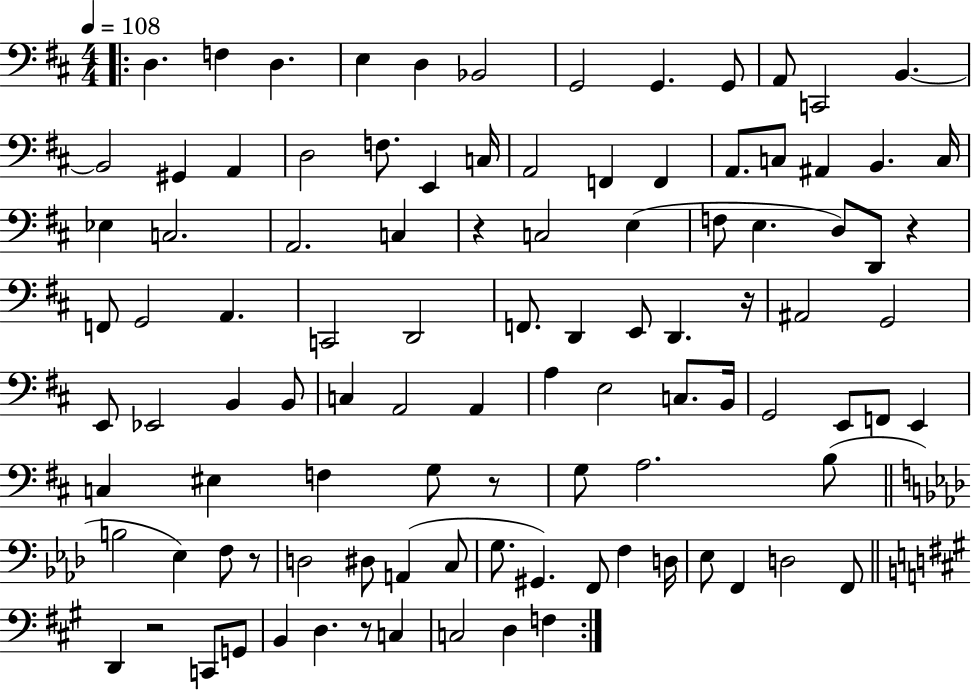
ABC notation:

X:1
T:
M:4/4
L:1/8
Q:1/4=108
K:D clef=bass
|: D,3 =F,2 D,3 | E,2 D,2 _B,,4 | G,,4 G,,3 G,, | A,, =C,,4 B,,3- |
B,,4 ^G,,2 A,,2 | D,4 =F,3/2 E,,2 =C,/2 | A,,4 =F,,2 =F,,2 | A,,3/2 =C, ^A,,2 B,,3 =C,/2 |
_E,2 =C,6 | A,,6 =C,2 | z2 =C,4 (E,2 | =F, E,3 D,) D,, z2 |
=F,, G,,4 A,,3 | =C,,4 D,,4 | =F,,3/2 D,,2 E,, D,,3 z/2 | ^A,,4 G,,4 |
E,, _E,,4 B,,2 B,, | =C,2 A,,4 A,,2 | A,2 E,4 =C,3/2 B,,/2 | G,,4 E,, =F,, E,,2 |
=C,2 ^E,2 =F,2 G, z | G, A,6 (B, ||
K:Ab clef=bass
=B,4 E,2) F, z | =D,4 ^D, (=A,,2 C, | G,3/2 ^G,,3) F,, F,2 =D,/2 | E, F,,2 =D,4 F,, ||
K:A clef=bass
D,,2 z4 =C,, =G,, | B,,2 D,3 z =C,2 | =C,4 D,2 =F,2 :|